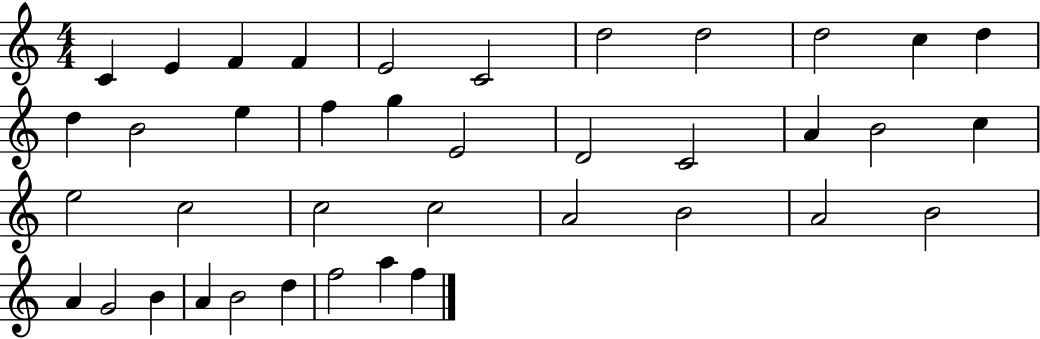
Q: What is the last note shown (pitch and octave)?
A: F5